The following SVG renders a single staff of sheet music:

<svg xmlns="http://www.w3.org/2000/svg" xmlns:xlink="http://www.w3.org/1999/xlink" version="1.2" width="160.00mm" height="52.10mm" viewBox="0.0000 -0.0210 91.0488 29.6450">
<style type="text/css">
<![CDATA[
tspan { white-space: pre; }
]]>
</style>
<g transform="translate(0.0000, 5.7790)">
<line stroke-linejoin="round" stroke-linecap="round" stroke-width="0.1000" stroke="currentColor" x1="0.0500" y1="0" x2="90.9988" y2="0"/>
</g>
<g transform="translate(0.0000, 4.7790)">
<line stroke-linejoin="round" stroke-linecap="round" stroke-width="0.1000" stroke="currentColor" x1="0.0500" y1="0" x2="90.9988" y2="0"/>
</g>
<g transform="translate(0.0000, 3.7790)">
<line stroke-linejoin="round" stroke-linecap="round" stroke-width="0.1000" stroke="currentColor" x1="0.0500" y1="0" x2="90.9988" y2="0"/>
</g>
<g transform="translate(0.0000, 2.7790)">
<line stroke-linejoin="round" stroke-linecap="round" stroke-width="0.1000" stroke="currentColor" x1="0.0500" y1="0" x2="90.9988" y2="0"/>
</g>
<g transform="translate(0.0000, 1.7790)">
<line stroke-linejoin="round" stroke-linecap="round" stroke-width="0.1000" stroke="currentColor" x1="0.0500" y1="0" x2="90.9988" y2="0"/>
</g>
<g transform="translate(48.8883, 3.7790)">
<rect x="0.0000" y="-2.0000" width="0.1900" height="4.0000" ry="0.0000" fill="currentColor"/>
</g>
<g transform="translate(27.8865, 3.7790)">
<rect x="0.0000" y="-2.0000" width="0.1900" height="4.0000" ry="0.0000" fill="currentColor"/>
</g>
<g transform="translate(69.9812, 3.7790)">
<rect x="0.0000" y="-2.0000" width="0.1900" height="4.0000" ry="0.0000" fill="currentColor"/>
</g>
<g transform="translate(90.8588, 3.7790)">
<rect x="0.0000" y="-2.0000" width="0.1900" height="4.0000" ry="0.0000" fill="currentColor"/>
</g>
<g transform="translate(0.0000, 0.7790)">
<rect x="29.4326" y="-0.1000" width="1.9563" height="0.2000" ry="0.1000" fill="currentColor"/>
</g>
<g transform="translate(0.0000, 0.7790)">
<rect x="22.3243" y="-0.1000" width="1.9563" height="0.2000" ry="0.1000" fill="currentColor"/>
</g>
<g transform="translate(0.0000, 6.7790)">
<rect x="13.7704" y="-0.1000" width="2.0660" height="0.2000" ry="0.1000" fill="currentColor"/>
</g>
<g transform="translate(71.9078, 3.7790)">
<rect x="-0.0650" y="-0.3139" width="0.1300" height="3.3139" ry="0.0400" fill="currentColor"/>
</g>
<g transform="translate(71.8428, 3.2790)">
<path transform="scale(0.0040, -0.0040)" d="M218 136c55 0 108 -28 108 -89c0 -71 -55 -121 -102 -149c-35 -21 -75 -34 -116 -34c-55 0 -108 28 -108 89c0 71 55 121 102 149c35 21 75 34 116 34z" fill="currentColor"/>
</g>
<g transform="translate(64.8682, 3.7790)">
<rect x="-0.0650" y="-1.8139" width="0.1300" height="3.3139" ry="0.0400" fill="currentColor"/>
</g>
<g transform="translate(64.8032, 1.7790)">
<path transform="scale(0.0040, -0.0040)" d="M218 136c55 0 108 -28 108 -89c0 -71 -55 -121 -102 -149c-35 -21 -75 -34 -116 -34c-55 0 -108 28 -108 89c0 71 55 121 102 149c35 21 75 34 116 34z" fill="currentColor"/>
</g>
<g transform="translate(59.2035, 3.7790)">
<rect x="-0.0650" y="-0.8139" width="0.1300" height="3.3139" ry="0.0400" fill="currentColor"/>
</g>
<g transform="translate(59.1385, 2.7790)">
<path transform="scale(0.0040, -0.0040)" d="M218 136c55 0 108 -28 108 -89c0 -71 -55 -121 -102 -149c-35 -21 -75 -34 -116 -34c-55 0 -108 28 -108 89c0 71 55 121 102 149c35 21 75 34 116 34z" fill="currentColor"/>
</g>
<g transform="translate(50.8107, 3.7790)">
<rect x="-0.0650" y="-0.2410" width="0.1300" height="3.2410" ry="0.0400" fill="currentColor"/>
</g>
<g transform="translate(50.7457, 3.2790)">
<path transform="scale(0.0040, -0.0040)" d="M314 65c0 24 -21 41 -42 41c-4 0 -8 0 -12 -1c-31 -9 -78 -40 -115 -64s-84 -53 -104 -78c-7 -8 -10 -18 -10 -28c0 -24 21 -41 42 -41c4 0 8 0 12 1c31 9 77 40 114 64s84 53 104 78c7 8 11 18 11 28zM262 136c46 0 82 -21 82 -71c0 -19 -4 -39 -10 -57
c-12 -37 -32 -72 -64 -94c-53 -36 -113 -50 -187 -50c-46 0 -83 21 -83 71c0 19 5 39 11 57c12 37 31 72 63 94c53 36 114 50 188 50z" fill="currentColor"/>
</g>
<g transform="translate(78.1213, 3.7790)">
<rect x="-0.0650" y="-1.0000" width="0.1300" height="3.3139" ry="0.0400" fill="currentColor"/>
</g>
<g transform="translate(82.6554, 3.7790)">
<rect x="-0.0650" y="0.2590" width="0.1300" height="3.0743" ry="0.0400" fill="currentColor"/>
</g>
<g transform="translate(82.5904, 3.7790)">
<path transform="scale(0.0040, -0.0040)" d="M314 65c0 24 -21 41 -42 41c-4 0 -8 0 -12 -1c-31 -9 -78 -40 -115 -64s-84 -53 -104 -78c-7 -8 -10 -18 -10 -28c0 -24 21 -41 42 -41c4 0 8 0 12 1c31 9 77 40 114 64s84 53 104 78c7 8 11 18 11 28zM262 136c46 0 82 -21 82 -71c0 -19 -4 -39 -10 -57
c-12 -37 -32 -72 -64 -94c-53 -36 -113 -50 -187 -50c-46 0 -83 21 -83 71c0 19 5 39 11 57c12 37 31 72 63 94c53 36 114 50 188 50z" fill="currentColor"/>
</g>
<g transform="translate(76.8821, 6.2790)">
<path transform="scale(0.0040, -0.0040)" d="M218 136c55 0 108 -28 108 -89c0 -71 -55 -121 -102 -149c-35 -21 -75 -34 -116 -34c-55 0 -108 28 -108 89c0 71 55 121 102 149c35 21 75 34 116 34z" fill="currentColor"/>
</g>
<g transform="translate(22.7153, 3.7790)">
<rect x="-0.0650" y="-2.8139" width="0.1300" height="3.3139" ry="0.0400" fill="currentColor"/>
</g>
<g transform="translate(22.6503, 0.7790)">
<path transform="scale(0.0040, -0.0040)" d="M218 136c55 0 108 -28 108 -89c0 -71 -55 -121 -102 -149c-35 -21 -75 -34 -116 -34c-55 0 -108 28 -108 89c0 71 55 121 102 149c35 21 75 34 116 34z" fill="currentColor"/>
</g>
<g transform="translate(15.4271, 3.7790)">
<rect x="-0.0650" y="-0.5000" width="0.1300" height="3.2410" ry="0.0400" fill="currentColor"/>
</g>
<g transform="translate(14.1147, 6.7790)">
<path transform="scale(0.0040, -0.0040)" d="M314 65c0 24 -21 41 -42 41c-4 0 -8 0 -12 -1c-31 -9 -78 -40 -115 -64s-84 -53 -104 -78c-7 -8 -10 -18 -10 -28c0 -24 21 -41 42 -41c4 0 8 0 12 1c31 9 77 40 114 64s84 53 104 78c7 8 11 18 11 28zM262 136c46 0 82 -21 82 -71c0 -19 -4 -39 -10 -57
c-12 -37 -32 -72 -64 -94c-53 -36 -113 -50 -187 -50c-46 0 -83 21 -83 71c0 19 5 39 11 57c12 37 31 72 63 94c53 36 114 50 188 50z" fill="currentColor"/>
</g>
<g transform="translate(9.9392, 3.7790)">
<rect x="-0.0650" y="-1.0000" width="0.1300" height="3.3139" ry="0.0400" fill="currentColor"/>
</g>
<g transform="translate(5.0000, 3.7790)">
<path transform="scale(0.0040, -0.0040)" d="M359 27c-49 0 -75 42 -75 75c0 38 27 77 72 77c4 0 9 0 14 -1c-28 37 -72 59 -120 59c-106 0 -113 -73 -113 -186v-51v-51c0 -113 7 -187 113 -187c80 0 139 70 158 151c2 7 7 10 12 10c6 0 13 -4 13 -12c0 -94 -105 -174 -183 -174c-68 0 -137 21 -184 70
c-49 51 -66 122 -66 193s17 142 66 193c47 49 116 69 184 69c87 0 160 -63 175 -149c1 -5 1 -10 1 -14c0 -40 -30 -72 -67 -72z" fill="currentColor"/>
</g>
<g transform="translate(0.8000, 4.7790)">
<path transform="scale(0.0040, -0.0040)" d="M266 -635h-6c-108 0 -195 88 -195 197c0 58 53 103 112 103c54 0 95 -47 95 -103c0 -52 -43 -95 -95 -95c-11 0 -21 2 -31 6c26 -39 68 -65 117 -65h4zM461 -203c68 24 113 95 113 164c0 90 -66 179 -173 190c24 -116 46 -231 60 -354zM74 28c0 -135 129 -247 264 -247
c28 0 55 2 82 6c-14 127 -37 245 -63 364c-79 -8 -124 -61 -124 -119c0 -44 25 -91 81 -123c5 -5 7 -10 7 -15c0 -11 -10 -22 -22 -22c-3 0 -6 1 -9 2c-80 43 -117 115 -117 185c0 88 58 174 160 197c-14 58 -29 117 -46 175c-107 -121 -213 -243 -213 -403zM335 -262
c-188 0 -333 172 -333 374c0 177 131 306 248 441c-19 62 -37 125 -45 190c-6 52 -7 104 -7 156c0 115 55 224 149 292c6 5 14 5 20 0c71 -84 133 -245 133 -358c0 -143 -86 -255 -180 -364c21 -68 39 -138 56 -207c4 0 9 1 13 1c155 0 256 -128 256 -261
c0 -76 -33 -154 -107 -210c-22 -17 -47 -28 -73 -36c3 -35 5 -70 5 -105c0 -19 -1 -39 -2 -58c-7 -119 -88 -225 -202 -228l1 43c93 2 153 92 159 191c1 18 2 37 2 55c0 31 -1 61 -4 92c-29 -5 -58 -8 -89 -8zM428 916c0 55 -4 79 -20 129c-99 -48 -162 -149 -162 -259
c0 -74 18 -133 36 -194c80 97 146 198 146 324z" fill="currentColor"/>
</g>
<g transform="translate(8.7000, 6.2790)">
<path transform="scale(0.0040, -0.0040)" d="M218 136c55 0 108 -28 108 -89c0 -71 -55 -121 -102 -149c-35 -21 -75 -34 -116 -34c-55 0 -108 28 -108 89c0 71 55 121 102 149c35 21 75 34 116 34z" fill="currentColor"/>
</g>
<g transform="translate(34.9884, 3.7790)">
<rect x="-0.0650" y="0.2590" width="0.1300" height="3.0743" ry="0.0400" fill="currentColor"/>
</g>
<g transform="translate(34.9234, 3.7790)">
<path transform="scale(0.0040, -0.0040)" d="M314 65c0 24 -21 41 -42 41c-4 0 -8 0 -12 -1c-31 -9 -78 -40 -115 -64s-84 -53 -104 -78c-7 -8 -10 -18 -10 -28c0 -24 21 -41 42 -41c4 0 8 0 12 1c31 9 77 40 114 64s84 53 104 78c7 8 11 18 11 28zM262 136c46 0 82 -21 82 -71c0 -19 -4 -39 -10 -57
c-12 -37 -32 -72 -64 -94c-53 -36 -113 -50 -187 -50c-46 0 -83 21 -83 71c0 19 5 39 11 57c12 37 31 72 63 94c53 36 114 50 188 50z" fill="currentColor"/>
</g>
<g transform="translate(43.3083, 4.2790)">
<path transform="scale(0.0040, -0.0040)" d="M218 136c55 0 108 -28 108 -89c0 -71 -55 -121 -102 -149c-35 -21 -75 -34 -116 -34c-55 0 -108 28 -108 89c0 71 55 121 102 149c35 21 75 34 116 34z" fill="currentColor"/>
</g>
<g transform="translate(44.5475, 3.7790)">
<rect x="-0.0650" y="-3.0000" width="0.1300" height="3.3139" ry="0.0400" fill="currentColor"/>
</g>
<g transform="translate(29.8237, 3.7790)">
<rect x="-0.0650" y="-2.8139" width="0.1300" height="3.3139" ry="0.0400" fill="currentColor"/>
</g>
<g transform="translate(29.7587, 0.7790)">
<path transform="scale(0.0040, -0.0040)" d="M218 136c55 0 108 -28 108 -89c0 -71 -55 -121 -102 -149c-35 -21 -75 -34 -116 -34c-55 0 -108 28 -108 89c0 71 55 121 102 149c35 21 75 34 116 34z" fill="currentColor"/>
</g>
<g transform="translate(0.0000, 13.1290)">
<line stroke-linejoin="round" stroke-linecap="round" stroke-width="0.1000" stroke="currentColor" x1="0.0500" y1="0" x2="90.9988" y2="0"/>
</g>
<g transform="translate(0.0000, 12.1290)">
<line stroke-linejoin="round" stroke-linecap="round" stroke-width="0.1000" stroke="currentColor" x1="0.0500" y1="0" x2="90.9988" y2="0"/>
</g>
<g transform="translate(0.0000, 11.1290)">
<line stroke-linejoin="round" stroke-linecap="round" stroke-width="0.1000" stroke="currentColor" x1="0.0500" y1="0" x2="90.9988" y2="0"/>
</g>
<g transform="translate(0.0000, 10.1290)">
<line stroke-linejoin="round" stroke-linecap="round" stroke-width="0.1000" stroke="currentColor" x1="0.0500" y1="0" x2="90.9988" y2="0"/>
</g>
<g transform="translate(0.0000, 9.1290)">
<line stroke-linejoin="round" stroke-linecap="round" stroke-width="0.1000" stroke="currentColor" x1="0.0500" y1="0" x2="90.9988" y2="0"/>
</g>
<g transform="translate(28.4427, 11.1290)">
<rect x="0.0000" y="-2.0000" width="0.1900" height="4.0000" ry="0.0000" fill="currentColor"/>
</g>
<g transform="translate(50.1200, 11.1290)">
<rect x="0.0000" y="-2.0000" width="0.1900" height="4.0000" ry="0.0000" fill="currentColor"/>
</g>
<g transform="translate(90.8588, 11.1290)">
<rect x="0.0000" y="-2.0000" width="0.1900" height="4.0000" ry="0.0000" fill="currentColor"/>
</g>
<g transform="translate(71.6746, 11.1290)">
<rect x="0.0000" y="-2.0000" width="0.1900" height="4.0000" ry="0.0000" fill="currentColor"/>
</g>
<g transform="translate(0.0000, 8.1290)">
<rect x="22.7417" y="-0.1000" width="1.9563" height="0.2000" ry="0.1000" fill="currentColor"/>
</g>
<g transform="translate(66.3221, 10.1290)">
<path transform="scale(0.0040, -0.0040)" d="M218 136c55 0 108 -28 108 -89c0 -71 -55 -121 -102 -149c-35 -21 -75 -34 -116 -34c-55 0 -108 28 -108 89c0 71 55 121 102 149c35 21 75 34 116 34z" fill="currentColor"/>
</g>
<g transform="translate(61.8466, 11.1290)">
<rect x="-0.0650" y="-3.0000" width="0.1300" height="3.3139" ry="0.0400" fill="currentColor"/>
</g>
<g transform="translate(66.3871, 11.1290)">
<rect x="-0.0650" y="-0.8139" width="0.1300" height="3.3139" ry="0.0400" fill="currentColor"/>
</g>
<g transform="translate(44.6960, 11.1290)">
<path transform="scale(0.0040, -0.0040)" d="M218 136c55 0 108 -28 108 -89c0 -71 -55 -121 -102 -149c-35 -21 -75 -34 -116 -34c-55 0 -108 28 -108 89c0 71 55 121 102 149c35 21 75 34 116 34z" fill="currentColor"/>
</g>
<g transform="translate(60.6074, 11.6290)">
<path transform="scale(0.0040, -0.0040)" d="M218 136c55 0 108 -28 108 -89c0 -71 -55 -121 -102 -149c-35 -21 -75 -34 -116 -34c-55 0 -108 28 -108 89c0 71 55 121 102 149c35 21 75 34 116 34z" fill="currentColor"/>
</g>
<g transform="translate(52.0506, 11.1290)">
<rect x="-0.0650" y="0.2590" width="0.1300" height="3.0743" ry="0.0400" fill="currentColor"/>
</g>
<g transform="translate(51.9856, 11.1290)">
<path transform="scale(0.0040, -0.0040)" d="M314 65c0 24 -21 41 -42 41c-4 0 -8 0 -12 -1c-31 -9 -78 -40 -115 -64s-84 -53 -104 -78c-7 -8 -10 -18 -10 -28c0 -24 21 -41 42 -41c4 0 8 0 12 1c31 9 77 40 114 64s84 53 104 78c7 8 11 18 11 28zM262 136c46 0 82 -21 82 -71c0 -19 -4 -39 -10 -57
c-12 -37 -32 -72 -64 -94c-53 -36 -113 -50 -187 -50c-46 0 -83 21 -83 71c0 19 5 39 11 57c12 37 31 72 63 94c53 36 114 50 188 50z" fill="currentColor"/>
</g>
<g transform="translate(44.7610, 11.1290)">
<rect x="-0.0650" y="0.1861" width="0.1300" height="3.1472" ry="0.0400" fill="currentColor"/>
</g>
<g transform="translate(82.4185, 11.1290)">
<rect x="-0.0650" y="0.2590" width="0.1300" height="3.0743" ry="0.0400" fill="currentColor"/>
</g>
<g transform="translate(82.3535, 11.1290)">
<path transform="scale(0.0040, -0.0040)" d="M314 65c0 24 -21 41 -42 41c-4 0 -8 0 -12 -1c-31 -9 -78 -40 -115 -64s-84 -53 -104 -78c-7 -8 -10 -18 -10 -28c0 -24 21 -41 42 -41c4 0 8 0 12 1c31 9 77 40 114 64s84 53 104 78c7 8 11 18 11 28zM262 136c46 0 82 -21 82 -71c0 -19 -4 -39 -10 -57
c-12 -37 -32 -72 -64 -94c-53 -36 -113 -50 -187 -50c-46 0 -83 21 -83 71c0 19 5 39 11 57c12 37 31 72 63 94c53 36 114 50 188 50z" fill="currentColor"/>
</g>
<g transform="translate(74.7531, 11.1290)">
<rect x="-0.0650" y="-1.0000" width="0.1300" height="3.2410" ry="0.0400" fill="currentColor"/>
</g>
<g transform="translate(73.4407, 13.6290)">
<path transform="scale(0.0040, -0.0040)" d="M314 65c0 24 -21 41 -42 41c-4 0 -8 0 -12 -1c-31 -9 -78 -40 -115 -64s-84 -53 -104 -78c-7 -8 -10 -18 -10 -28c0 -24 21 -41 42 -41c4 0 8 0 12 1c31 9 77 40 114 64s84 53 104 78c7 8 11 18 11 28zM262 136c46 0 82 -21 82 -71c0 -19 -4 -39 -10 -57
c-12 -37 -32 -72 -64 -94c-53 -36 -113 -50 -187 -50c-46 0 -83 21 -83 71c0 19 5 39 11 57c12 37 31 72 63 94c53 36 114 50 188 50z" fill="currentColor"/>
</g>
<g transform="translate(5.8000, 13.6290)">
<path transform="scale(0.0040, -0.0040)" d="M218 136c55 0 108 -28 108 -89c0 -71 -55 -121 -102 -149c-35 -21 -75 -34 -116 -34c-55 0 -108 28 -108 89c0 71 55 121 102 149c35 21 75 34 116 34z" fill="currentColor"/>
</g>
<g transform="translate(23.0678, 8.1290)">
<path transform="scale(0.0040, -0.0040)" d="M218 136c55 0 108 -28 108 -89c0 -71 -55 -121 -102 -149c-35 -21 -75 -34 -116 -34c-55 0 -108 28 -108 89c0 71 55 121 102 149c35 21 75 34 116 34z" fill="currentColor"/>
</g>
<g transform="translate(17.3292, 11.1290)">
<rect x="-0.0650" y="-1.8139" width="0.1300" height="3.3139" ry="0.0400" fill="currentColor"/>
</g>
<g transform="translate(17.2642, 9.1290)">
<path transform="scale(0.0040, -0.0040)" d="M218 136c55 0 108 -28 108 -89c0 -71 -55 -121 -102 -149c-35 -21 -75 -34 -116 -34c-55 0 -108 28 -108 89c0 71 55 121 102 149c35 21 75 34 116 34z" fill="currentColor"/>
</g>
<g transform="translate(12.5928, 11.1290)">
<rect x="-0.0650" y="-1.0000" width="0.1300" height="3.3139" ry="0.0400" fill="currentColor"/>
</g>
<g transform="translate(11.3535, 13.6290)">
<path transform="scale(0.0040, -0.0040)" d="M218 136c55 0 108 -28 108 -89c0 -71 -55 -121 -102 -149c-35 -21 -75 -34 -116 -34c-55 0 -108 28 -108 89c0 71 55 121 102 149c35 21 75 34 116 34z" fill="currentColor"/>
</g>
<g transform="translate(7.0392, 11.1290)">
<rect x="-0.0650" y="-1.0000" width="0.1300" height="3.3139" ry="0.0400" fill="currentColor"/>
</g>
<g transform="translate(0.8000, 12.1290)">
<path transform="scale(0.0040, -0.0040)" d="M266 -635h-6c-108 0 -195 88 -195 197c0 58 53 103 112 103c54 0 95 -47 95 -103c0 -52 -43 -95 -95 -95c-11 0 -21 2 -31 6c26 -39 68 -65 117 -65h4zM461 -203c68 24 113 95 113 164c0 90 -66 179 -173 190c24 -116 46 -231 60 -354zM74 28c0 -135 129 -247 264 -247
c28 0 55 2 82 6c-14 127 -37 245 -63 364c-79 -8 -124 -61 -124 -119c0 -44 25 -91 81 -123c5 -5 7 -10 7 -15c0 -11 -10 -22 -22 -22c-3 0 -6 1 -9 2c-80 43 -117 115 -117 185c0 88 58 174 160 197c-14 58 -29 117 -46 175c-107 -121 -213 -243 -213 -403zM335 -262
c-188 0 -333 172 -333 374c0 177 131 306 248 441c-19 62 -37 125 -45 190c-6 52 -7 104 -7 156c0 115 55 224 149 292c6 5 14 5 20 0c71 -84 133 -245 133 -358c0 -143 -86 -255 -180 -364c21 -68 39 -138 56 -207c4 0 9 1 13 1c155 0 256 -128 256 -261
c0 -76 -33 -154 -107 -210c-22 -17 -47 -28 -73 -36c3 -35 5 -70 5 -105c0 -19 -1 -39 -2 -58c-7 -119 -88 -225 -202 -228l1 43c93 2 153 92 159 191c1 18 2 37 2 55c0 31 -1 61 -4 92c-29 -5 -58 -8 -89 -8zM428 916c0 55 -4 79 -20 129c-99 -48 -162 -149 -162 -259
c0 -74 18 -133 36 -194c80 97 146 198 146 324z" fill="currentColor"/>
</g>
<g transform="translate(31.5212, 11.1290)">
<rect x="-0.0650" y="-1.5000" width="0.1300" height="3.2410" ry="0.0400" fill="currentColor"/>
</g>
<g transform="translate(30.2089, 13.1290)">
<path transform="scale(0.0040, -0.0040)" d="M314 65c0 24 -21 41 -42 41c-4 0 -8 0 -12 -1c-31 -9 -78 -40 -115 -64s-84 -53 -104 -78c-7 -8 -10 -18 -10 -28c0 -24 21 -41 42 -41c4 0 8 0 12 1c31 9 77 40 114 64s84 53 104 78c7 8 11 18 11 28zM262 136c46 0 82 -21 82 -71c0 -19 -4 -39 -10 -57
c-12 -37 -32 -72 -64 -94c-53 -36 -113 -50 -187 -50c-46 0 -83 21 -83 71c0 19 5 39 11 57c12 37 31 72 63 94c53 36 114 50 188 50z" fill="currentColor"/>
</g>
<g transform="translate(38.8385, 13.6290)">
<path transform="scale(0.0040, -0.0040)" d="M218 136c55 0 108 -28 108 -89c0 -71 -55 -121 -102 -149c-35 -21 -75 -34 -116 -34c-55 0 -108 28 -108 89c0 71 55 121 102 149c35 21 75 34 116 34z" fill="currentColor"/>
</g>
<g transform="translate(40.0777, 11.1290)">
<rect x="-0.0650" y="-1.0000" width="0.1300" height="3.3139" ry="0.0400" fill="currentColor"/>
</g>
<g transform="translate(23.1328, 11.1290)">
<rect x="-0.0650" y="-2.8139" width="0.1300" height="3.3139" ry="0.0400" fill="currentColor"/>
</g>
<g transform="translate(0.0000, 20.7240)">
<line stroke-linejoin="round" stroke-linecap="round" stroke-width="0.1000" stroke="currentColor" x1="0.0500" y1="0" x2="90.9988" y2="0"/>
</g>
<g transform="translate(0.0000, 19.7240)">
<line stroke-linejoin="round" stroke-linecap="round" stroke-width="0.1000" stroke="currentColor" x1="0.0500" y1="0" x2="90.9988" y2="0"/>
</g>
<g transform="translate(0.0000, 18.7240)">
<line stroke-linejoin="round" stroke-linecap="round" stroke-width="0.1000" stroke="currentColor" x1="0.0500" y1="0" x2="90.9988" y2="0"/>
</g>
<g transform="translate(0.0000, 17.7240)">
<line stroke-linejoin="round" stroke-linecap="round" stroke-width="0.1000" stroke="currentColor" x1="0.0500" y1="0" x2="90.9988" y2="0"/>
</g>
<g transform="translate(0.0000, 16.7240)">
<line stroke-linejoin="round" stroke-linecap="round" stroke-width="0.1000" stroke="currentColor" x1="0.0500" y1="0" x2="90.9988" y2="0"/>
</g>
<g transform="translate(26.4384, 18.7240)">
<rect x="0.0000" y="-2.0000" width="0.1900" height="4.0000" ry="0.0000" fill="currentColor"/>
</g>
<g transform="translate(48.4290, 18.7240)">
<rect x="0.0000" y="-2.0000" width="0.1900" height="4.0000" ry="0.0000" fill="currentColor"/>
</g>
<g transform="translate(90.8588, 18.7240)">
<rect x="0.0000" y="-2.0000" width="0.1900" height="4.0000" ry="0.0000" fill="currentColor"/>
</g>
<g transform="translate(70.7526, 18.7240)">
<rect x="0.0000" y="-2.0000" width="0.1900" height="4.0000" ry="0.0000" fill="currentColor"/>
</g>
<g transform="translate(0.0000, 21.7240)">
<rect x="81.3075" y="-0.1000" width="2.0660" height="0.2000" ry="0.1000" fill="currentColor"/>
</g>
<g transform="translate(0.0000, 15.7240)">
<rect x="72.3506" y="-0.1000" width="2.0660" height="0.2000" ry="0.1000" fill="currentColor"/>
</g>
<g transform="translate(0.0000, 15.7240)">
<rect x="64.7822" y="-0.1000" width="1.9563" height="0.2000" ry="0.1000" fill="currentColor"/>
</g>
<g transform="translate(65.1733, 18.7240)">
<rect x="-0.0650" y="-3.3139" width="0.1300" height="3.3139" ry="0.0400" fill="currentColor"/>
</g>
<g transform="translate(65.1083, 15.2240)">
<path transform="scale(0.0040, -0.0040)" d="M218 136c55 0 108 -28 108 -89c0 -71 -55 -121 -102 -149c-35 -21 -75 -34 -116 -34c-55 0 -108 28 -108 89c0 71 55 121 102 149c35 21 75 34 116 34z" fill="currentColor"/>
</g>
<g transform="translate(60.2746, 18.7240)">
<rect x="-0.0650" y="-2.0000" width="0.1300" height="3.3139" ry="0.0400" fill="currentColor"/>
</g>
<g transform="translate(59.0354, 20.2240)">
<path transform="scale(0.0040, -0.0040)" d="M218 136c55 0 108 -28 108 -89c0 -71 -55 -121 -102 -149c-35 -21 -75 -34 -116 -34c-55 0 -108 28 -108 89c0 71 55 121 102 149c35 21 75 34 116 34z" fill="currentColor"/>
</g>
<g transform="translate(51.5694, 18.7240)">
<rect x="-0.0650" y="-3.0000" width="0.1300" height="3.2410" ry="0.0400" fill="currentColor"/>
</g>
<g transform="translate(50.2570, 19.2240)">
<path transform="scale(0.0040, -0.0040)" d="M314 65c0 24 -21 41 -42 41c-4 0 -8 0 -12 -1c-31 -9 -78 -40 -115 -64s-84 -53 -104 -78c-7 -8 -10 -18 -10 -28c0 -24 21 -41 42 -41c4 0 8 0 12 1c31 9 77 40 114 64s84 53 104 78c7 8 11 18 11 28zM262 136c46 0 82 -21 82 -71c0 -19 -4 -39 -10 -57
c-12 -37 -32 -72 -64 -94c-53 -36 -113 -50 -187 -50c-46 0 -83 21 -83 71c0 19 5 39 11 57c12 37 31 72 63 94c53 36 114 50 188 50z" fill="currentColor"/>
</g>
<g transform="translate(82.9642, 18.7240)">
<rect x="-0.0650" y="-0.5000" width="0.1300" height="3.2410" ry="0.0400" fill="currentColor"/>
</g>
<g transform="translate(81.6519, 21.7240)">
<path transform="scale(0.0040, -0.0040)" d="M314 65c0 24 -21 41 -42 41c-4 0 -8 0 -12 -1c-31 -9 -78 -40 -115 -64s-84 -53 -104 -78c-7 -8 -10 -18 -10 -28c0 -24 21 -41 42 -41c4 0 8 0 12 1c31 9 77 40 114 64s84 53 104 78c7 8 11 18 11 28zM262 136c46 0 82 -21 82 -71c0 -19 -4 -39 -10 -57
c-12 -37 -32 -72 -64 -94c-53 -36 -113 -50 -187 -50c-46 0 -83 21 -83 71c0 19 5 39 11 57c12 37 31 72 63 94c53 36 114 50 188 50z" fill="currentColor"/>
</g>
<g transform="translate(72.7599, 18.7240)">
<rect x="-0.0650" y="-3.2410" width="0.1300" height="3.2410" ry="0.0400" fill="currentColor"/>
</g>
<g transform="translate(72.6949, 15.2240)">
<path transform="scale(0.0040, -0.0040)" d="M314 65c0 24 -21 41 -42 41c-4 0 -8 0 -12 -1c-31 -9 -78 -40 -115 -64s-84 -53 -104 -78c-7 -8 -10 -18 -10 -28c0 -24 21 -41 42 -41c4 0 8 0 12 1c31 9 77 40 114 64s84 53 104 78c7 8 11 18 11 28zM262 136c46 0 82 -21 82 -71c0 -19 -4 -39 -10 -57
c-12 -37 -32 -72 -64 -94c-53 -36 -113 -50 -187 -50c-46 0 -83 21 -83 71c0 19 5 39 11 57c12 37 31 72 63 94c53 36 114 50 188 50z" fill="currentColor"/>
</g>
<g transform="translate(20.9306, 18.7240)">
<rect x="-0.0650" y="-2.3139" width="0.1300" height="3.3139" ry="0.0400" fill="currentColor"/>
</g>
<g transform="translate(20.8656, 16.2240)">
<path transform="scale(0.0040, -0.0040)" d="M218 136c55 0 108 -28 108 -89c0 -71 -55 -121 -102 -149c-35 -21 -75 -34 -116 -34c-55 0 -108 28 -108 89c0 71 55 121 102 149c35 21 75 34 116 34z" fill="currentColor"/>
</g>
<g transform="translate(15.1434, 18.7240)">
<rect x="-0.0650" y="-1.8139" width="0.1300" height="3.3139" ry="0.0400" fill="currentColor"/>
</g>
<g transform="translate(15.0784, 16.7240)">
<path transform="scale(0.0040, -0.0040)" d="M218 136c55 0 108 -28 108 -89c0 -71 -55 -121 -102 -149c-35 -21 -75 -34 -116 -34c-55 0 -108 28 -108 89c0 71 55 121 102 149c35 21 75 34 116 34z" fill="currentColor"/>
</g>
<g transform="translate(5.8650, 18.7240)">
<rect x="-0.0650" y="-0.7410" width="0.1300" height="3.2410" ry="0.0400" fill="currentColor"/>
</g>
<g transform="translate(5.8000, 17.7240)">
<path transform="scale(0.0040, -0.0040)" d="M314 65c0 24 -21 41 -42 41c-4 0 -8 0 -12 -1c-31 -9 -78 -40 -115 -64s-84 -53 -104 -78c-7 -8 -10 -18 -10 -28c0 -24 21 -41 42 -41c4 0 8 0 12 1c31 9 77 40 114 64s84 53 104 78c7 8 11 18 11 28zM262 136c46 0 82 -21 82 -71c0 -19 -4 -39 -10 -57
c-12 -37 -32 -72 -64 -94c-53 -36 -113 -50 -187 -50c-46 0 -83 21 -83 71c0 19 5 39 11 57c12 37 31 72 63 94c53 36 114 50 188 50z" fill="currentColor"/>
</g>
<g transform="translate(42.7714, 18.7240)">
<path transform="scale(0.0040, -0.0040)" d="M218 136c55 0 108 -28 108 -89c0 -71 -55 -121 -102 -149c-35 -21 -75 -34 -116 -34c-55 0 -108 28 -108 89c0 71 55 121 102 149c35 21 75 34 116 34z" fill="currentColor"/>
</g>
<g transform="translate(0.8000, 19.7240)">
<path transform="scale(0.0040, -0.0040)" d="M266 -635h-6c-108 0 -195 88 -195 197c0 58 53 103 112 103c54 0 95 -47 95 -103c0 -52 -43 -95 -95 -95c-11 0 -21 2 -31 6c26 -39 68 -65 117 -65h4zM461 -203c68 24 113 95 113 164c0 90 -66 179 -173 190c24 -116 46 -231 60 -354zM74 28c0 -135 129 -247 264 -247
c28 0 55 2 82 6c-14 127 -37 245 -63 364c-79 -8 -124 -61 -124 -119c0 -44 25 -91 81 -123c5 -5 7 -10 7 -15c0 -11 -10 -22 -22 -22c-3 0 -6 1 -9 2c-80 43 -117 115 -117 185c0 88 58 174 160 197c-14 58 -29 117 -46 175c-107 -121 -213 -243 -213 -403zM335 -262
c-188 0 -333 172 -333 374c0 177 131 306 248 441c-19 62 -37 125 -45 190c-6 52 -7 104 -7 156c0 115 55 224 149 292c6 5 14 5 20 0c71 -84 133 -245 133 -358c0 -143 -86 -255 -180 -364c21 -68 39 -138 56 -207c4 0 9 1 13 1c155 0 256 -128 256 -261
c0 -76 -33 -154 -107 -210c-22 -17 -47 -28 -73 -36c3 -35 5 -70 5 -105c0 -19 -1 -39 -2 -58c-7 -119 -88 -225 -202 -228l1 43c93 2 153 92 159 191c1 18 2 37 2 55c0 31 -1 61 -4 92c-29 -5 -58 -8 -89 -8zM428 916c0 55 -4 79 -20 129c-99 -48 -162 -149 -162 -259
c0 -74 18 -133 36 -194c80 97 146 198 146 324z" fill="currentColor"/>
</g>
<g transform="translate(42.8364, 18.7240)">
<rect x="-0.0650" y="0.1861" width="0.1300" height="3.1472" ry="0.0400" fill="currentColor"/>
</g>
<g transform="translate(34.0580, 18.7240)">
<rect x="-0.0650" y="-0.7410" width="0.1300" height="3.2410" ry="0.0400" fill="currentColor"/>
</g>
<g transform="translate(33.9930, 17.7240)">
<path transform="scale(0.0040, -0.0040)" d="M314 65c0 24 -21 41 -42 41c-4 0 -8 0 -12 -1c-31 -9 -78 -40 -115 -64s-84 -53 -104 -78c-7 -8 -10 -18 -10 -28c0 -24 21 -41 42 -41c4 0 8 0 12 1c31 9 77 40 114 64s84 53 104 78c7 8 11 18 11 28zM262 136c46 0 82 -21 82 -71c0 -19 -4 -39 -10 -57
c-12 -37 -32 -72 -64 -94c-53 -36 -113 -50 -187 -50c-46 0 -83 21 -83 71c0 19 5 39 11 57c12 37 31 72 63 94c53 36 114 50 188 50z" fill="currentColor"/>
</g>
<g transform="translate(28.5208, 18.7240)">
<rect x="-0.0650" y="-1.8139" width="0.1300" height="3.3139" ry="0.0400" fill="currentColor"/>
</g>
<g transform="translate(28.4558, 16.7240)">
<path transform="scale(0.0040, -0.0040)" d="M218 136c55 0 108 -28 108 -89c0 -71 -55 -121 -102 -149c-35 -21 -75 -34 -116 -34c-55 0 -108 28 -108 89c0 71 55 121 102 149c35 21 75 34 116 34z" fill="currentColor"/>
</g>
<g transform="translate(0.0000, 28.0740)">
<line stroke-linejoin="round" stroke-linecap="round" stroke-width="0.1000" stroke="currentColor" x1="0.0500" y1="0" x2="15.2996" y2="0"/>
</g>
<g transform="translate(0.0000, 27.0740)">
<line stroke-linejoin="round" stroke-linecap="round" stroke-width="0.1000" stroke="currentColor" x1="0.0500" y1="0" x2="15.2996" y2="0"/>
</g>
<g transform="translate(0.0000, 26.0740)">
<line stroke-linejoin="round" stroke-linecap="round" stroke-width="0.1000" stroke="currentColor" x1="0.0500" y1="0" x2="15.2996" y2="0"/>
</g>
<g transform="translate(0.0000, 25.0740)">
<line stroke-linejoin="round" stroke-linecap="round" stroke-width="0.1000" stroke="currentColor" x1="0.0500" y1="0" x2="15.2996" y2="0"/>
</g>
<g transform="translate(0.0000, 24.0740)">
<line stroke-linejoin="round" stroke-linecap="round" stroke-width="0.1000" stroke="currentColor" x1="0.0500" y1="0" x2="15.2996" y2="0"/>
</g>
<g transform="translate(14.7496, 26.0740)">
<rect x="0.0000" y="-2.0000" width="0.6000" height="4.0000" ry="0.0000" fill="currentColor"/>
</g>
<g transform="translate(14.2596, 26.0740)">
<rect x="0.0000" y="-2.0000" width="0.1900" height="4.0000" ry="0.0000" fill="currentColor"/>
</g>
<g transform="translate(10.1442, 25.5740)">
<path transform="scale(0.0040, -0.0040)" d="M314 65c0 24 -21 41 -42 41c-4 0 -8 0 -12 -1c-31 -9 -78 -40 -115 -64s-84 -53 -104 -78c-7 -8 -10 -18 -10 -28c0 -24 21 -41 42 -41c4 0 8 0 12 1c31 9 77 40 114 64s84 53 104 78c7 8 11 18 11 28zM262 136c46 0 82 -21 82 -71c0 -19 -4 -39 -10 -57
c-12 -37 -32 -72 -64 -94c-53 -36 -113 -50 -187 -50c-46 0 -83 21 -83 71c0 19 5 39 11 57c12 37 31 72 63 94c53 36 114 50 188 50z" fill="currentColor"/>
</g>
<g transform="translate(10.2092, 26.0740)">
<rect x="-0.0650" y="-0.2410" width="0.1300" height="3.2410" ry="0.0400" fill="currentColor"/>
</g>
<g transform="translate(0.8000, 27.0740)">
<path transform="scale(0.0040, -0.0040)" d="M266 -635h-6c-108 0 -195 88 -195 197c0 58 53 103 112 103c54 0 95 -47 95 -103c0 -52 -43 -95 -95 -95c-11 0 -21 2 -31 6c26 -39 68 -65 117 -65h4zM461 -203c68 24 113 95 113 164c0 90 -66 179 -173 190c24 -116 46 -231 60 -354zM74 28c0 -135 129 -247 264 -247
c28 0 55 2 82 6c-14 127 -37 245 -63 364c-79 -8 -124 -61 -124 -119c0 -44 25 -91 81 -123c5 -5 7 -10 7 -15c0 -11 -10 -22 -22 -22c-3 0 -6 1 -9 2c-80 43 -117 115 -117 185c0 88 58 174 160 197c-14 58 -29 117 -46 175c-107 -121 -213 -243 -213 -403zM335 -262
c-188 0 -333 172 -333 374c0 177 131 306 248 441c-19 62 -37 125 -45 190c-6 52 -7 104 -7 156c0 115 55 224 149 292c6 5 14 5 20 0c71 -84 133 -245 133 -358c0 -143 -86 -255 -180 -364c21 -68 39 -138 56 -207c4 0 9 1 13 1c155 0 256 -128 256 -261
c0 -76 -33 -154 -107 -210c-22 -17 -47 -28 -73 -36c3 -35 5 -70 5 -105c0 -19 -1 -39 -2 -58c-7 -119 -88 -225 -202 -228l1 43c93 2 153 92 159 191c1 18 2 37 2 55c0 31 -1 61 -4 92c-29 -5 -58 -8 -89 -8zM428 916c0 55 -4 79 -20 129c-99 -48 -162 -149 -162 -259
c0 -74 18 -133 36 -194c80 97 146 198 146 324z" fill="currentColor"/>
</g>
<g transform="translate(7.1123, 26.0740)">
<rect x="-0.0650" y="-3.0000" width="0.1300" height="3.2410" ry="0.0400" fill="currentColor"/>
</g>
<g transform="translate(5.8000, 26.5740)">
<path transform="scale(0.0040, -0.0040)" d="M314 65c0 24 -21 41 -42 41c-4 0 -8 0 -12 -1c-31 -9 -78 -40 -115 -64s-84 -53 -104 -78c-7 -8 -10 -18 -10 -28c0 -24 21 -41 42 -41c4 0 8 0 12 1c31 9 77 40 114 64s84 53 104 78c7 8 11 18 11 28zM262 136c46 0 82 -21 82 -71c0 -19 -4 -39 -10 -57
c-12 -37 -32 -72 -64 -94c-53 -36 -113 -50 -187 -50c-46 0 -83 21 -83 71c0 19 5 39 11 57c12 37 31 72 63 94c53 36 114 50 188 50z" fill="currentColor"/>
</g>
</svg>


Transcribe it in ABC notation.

X:1
T:
M:C
L:1/8
K:C
D2 C4 a2 | a2 B4 A2 | c4 d2 f2 | c2 D2 B4 |
D2 D2 f2 a2 | E4 D2 B2 | B4 A2 d2 | D4 B4 |
d4 f2 g2 | f2 d4 B2 | A4 F2 b2 | b4 C4 |
A4 c4 |]